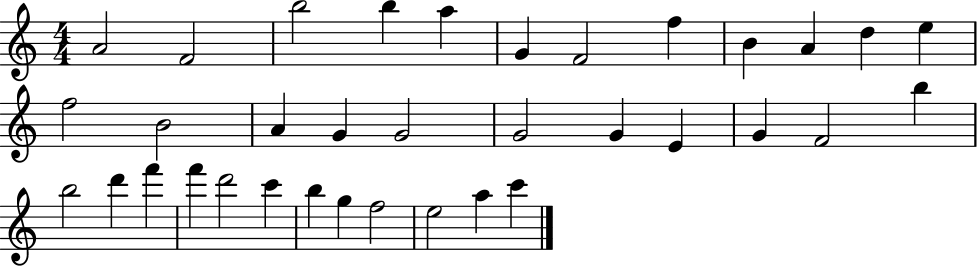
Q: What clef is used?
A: treble